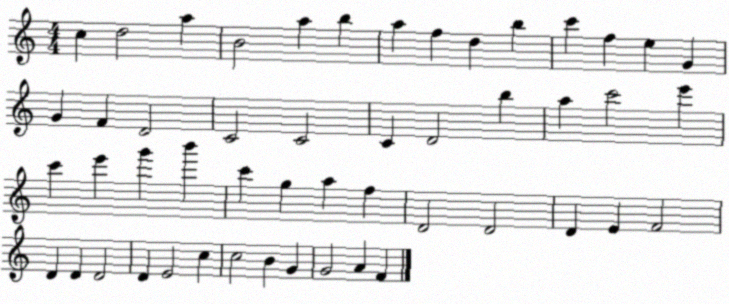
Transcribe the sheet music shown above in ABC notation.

X:1
T:
M:4/4
L:1/8
K:C
c2 d4 a2 | B4 a2 b2 | a2 f2 d2 b2 | c'2 f2 e2 G2 |
G2 F2 D4 | C4 C4 | C2 D4 b2 | a2 c'4 e'2 |
c'2 e'2 g'2 b'2 | c'2 g2 a2 f2 | D4 D4 | D2 E2 F4 |
D2 D2 D4 | D2 E4 c2 | c4 B2 G2 | G4 A2 F2 |]